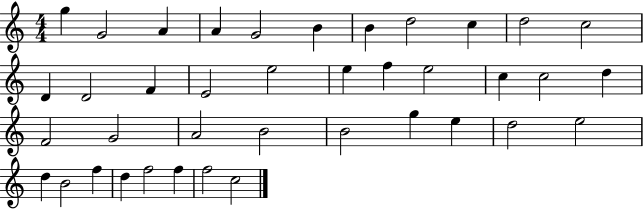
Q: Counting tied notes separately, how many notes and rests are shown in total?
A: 39